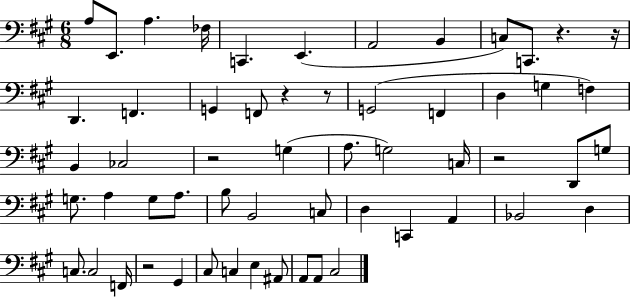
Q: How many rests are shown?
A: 7